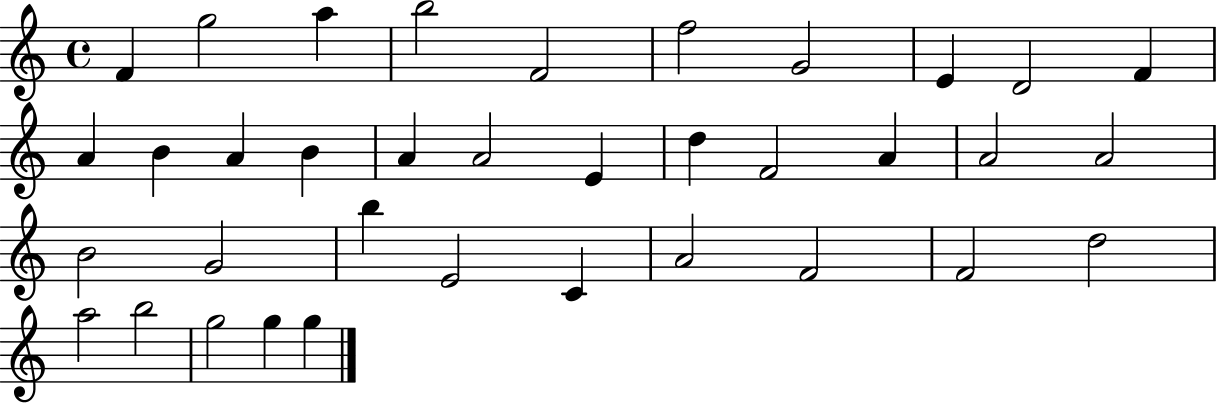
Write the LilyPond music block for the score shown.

{
  \clef treble
  \time 4/4
  \defaultTimeSignature
  \key c \major
  f'4 g''2 a''4 | b''2 f'2 | f''2 g'2 | e'4 d'2 f'4 | \break a'4 b'4 a'4 b'4 | a'4 a'2 e'4 | d''4 f'2 a'4 | a'2 a'2 | \break b'2 g'2 | b''4 e'2 c'4 | a'2 f'2 | f'2 d''2 | \break a''2 b''2 | g''2 g''4 g''4 | \bar "|."
}